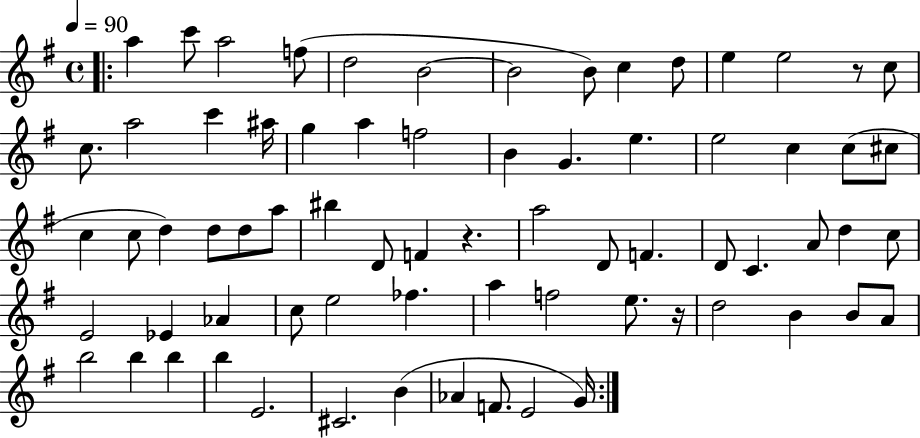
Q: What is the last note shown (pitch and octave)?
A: G4